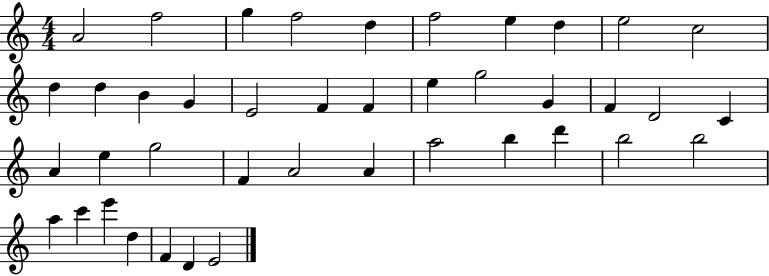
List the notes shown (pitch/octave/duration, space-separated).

A4/h F5/h G5/q F5/h D5/q F5/h E5/q D5/q E5/h C5/h D5/q D5/q B4/q G4/q E4/h F4/q F4/q E5/q G5/h G4/q F4/q D4/h C4/q A4/q E5/q G5/h F4/q A4/h A4/q A5/h B5/q D6/q B5/h B5/h A5/q C6/q E6/q D5/q F4/q D4/q E4/h